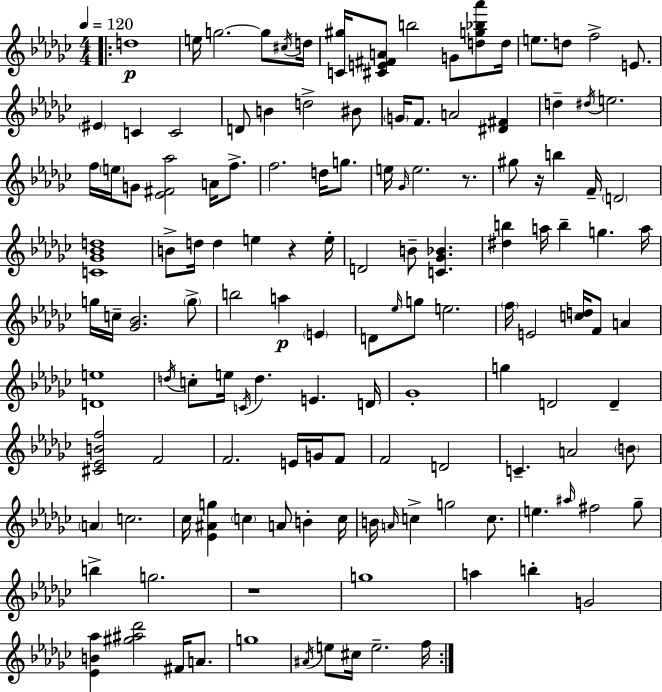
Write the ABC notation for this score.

X:1
T:
M:4/4
L:1/8
Q:1/4=120
K:Ebm
|: !p!=d8 | =e/2 =g6- =g {/^c/2} =d/2 | [=C^g]/2 [^C=E^F=A] =b4 =G [=d=g_b_a'] =d/2 | =e3/2 =d !accent!f4 =E3/2 |
^E2 =C2 =C4 | =D =B2 !accent!=d4 ^B | =G/2 F3/2 =A4 [^D^F]2 | !tenuto!=d2 {/^d/2} =e6 |
f/2 =e/2 =G [_E^Fa]4 =A/2 !accent!=f3/2 | f6 =d/2 =g3/2 | =e/2 {G/2} =e6 z3/2 | ^g z/2 =b2 !tenuto!F/2 =D4 |
[=CGB=d]8 | !accent!=B =d/2 =d2 =e2 z2 .=e/2 | =D4 !tenuto!=B [=CG_B]3 | [^d=b]2 =a/2 !tenuto!=b2 =g3 =a/2 |
=g/2 !tenuto!=c/2 [_GB]6 !accent!=g | =b4 !p!=a2 =E2 | =D {e/2} =g =e6 | f/2 =E4 [=c=d]/2 F =A2 |
[=D=e]8 | {/=d/2} .=c =e/2 {/=C/2} =d3 =E3 =D/2 | .G8 | =g2 =D4 !tenuto!=D2 |
[^CE=Bf]4 F4 | F6 =E/2 =G/2 F | F4 =D4 | !tenuto!=C3 =A4 =B |
=A2 =c6 | c/2 [E^A=g]2 =c2 =A .=B2 =c/2 | =B/2 {=A/2} !accent!=c2 =g4 =c3/2 | =e3 {^a/2} ^f4 !tenuto!g |
!accent!=b2 =g6 | z8 | =g8 | =a2 .=b2 =G4 |
[E=Ba]2 [^g^ad']4 ^F/2 =A3/2 | =g8 | {/^A/2} =e ^c/2 !tenuto!=e6 f/2 :|